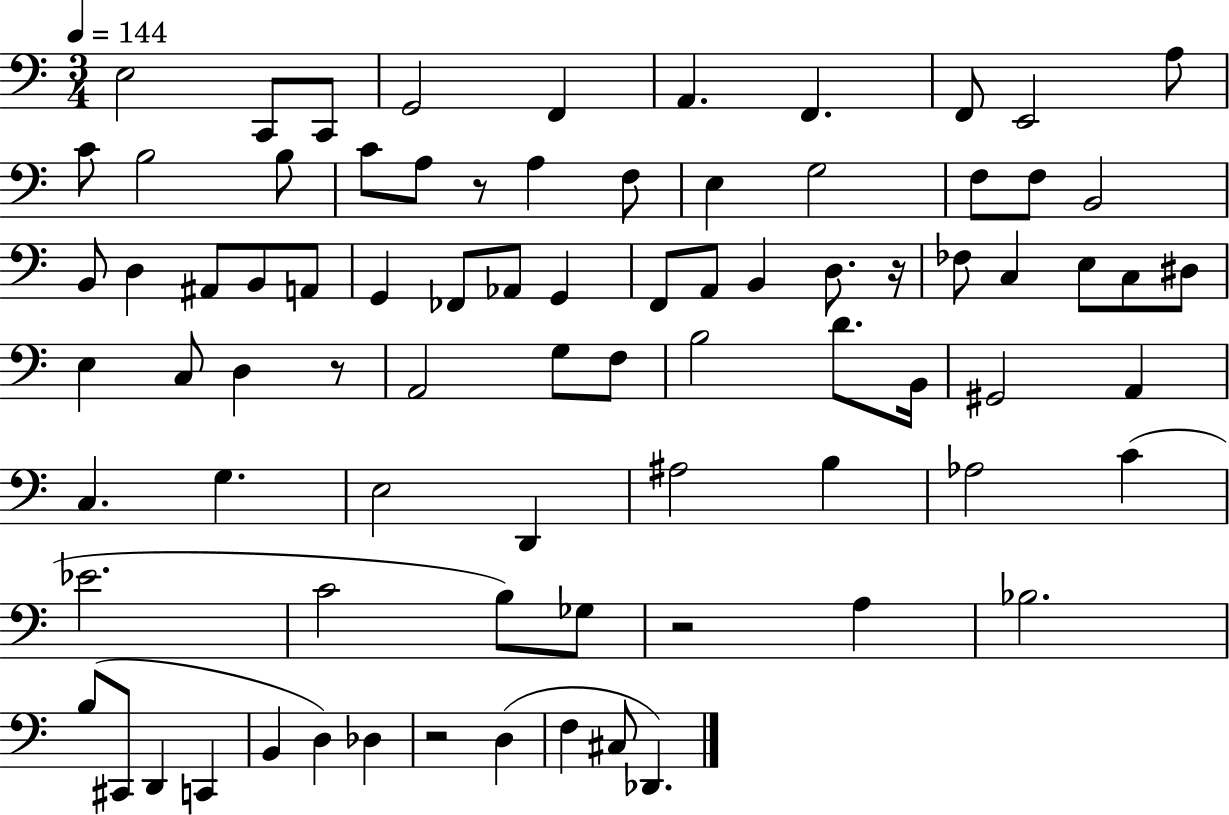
X:1
T:
M:3/4
L:1/8
Q:1/4=144
K:C clef=bass
E,4 C,, C,, | G,,4 F,,2 | A,,3 F,,3 | F,, E,,4 A, |
C B,4 B, | C A, z A,2 F, | E,2 G,4 | F, F, B,,4 |
B,, D,2 ^A,, B,, =A,, | G,,2 _F,, _A,, G,,2 | F,, A,, B,,2 D,3/2 z/2 | _F, C,2 E, C, ^D, |
E,2 C, D,2 z | A,,4 G, F, | B,4 D3/2 B,,/2 | ^G,,4 A,,2 |
C,3 G,3 | E,4 D,,2 | ^A,4 B,2 | _A,4 (C2 |
_E6 | C4 B,) _G, | z4 A,2 | _B,6 |
(B, ^C,, D,,2 =C,,2 | B,,2 D,2) _D,2 | z4 (D,2 | F,2 ^C, _D,,3) |]